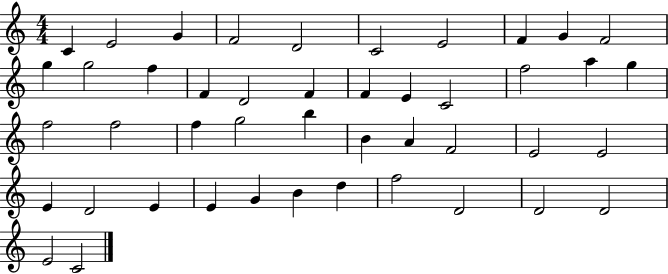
{
  \clef treble
  \numericTimeSignature
  \time 4/4
  \key c \major
  c'4 e'2 g'4 | f'2 d'2 | c'2 e'2 | f'4 g'4 f'2 | \break g''4 g''2 f''4 | f'4 d'2 f'4 | f'4 e'4 c'2 | f''2 a''4 g''4 | \break f''2 f''2 | f''4 g''2 b''4 | b'4 a'4 f'2 | e'2 e'2 | \break e'4 d'2 e'4 | e'4 g'4 b'4 d''4 | f''2 d'2 | d'2 d'2 | \break e'2 c'2 | \bar "|."
}